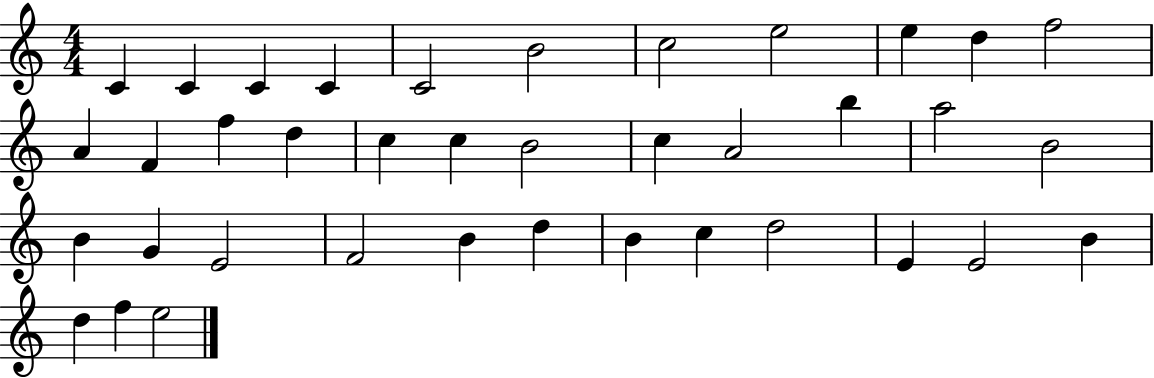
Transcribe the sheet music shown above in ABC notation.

X:1
T:
M:4/4
L:1/8
K:C
C2 C2 C2 C2 | C4 B4 | c4 e4 | e2 d2 f4 |
A2 F2 f2 d2 | c2 c2 B4 | c2 A4 b2 | a4 B4 |
B2 G2 E4 | F4 B2 d2 | B2 c2 d4 | E2 E4 B2 |
d2 f2 e4 |]